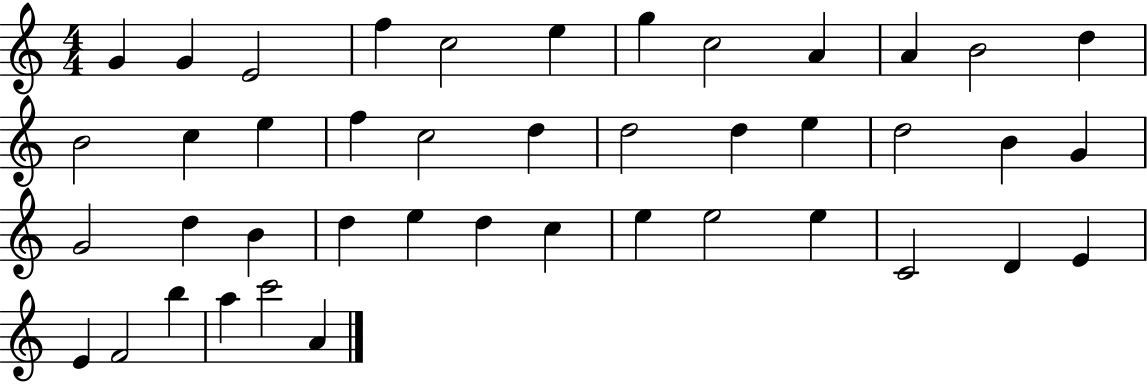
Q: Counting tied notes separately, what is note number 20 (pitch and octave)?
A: D5